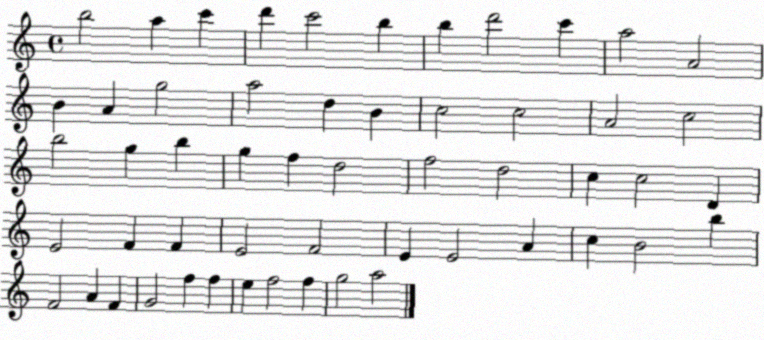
X:1
T:
M:C
L:1/8
K:C
b4 a2 c'2 | d'2 c'4 b2 | b2 d'4 c'2 | a4 A4 |
B2 A2 g4 | a4 d2 B2 | c4 c4 | A4 c4 |
b4 g2 b2 | g2 f2 d4 | f4 d4 | c2 c4 D2 |
E4 F2 F2 | E4 F4 | E2 E4 A2 | c2 B4 b2 |
F4 A2 F2 | G4 f2 f2 | e2 f4 f2 | g4 a4 |]